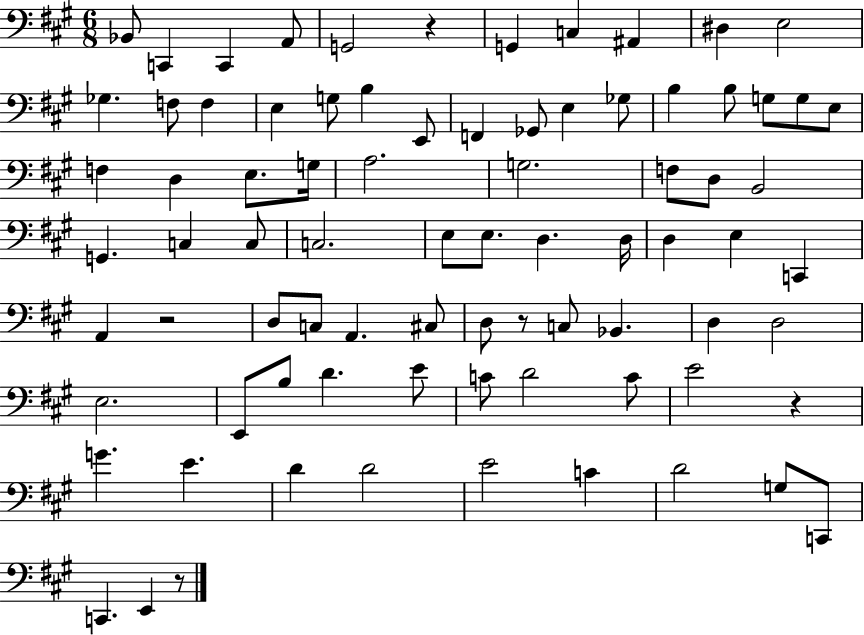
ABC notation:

X:1
T:
M:6/8
L:1/8
K:A clef=bass
_B,, =C,,2 =C,,2 A,, | =G,,4 z2 | =G,,2 =C,2 ^A,,2 | ^D,2 E,4 |
_G,3 =F, =F,2 | E,2 =G, B,2 E,, | =F,,2 _G,, E,2 _G, | B,2 B, =G, =G, E, |
=F,2 D,2 E,3/2 =G,/2 | A,6 | =G,6 | =F, D, B,,4 |
=G,,3 =C,2 =C, | =C,6 | E, E,3/2 D,3 D,/2 | D,2 E,2 =C,,2 |
A,,2 z4 | D, =C, A,,3 ^C, | D, z =C, _B,,3 | D,2 D,4 |
E,6 | E,, B, D3 E | =C D4 =C | E4 z2 |
=G3 E3 | D2 D4 | E4 =C2 | D4 =G, =C,, |
=C,,3 E,,2 z |]